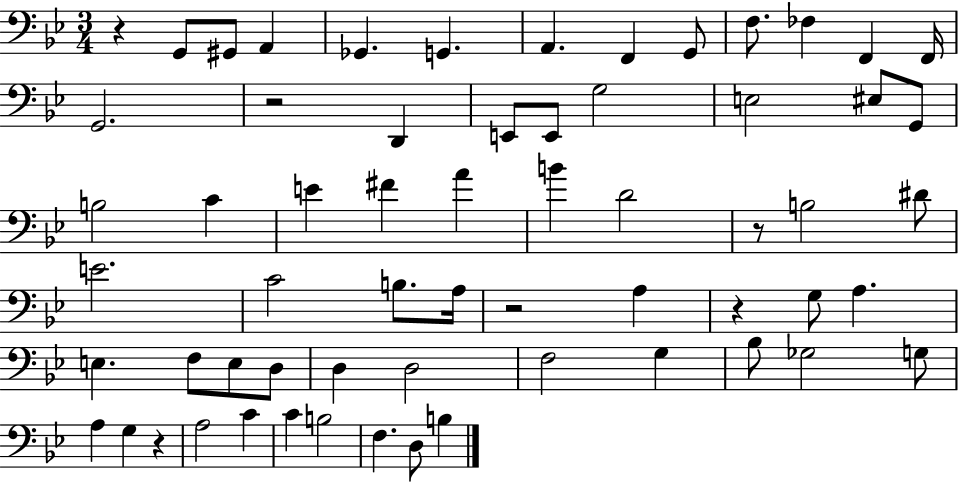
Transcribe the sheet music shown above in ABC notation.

X:1
T:
M:3/4
L:1/8
K:Bb clef=bass
z2 G,, ^G,, A,,2 | _G,,3 =G,,3 | A,,3 F,,2 G,, | F,3/2 _F,2 =F,,2 =F,,/2 |
G,,6 | z4 D,,2 | =E,, =E,, G,4 | =E,4 ^E, G,, |
=B,4 C2 | =E2 ^F2 A2 | =B2 D4 | z =B,4 ^D |
=E6 | C4 =B,3/2 A,/2 | z4 A,2 | z2 G, A,3 |
=E,3 F, =E, D, | D,2 D,4 | F,4 G,2 | B, _G,4 =G, |
A,2 G,2 z2 | A,4 C2 | C2 =B,4 | F,3 D, =B,2 |]